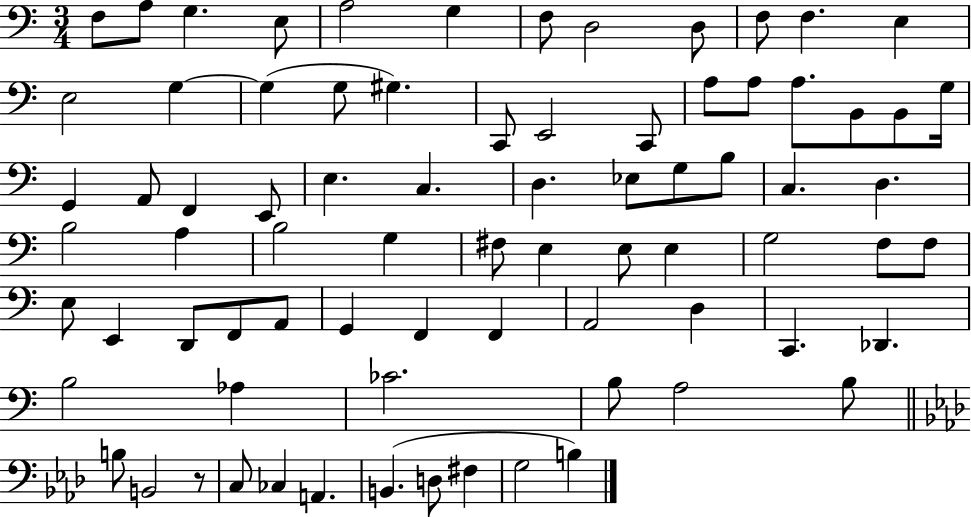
F3/e A3/e G3/q. E3/e A3/h G3/q F3/e D3/h D3/e F3/e F3/q. E3/q E3/h G3/q G3/q G3/e G#3/q. C2/e E2/h C2/e A3/e A3/e A3/e. B2/e B2/e G3/s G2/q A2/e F2/q E2/e E3/q. C3/q. D3/q. Eb3/e G3/e B3/e C3/q. D3/q. B3/h A3/q B3/h G3/q F#3/e E3/q E3/e E3/q G3/h F3/e F3/e E3/e E2/q D2/e F2/e A2/e G2/q F2/q F2/q A2/h D3/q C2/q. Db2/q. B3/h Ab3/q Cb4/h. B3/e A3/h B3/e B3/e B2/h R/e C3/e Cb3/q A2/q. B2/q. D3/e F#3/q G3/h B3/q